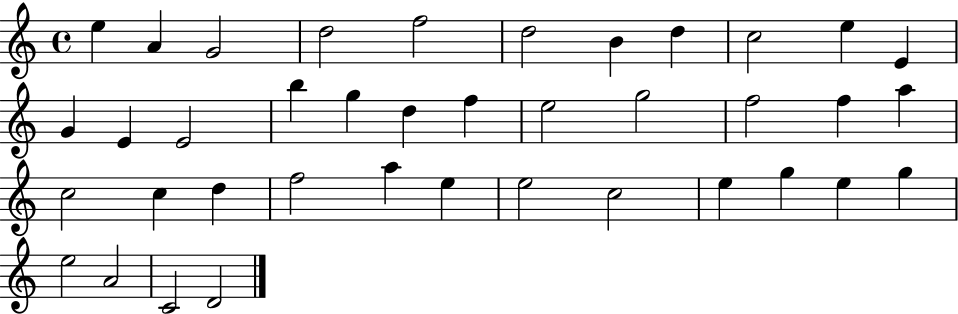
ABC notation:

X:1
T:
M:C
L:1/8
K:C
e2 A2 G4 | d4 f4 | d4 B2 d2 | c4 e2 E2 |
G2 E2 E4 | b2 g2 d2 f2 | e4 g4 | f4 f2 a2 |
c4 c2 d2 | f4 a2 e2 | e4 c4 | e2 g2 e2 g2 |
e4 A4 | C4 D4 |]